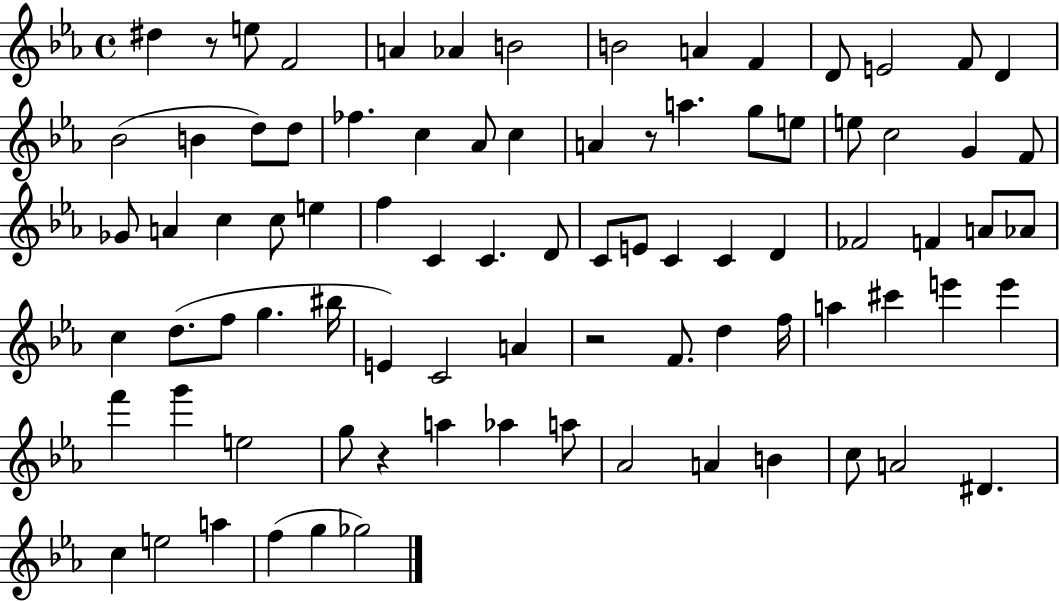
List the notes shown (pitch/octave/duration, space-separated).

D#5/q R/e E5/e F4/h A4/q Ab4/q B4/h B4/h A4/q F4/q D4/e E4/h F4/e D4/q Bb4/h B4/q D5/e D5/e Fb5/q. C5/q Ab4/e C5/q A4/q R/e A5/q. G5/e E5/e E5/e C5/h G4/q F4/e Gb4/e A4/q C5/q C5/e E5/q F5/q C4/q C4/q. D4/e C4/e E4/e C4/q C4/q D4/q Fb4/h F4/q A4/e Ab4/e C5/q D5/e. F5/e G5/q. B#5/s E4/q C4/h A4/q R/h F4/e. D5/q F5/s A5/q C#6/q E6/q E6/q F6/q G6/q E5/h G5/e R/q A5/q Ab5/q A5/e Ab4/h A4/q B4/q C5/e A4/h D#4/q. C5/q E5/h A5/q F5/q G5/q Gb5/h